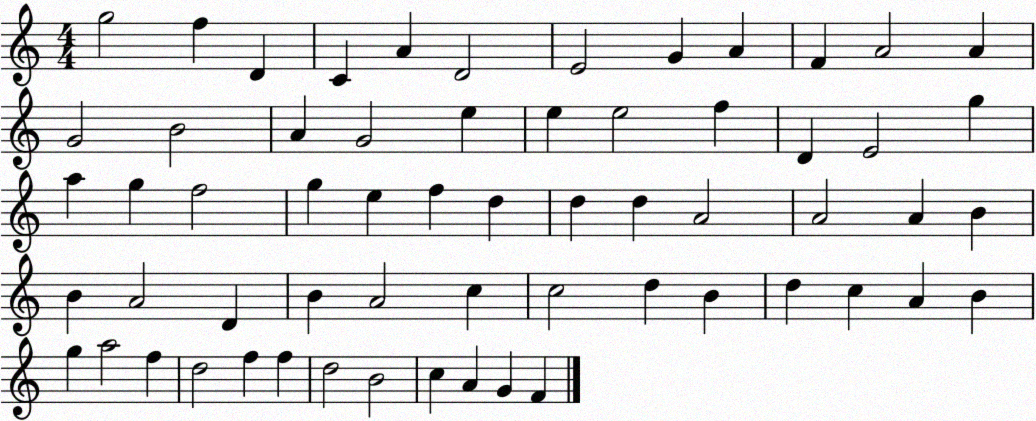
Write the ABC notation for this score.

X:1
T:
M:4/4
L:1/8
K:C
g4 f2 D2 | C2 A2 D4 | E4 G2 A2 | F2 A4 A2 |
G4 B4 | A2 G4 e2 | e2 e4 f2 | D2 E4 g2 |
a2 g2 f4 | g2 e2 f2 d2 | d2 d2 A4 | A4 A2 B2 |
B2 A4 D2 | B2 A4 c2 | c4 d2 B2 | d2 c2 A2 B2 |
g2 a4 f2 | d4 f2 f2 | d4 B4 | c2 A2 G2 F2 |]